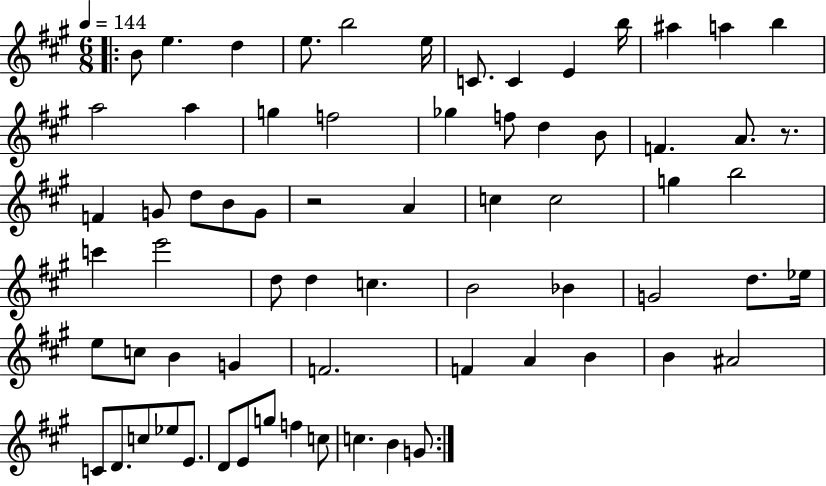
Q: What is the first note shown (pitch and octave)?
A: B4